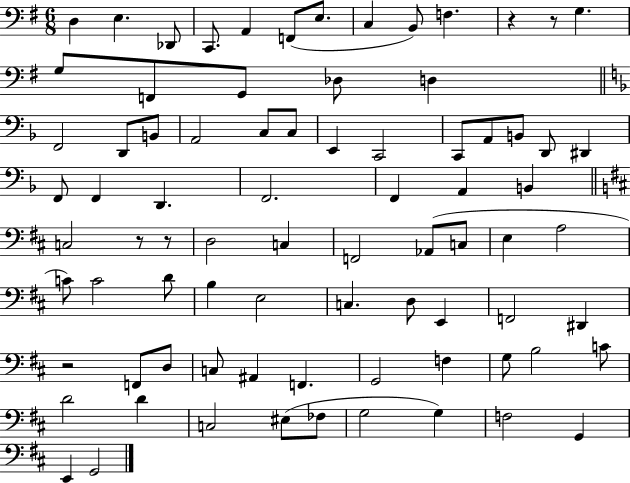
{
  \clef bass
  \numericTimeSignature
  \time 6/8
  \key g \major
  d4 e4. des,8 | c,8. a,4 f,8( e8. | c4 b,8) f4. | r4 r8 g4. | \break g8 f,8 g,8 des8 d4 | \bar "||" \break \key d \minor f,2 d,8 b,8 | a,2 c8 c8 | e,4 c,2 | c,8 a,8 b,8 d,8 dis,4 | \break f,8 f,4 d,4. | f,2. | f,4 a,4 b,4 | \bar "||" \break \key d \major c2 r8 r8 | d2 c4 | f,2 aes,8( c8 | e4 a2 | \break c'8) c'2 d'8 | b4 e2 | c4. d8 e,4 | f,2 dis,4 | \break r2 f,8 d8 | c8 ais,4 f,4. | g,2 f4 | g8 b2 c'8 | \break d'2 d'4 | c2 eis8( fes8 | g2 g4) | f2 g,4 | \break e,4 g,2 | \bar "|."
}